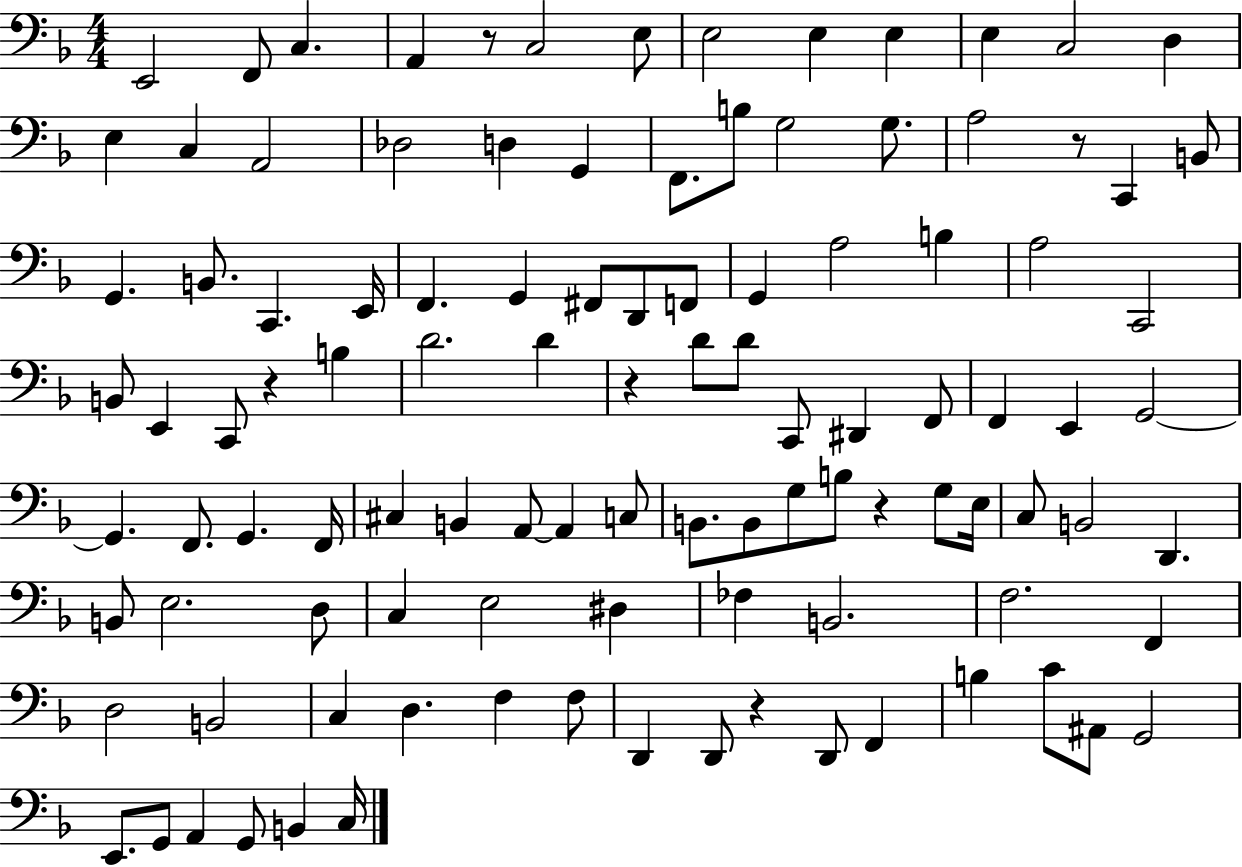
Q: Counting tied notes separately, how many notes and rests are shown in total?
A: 107